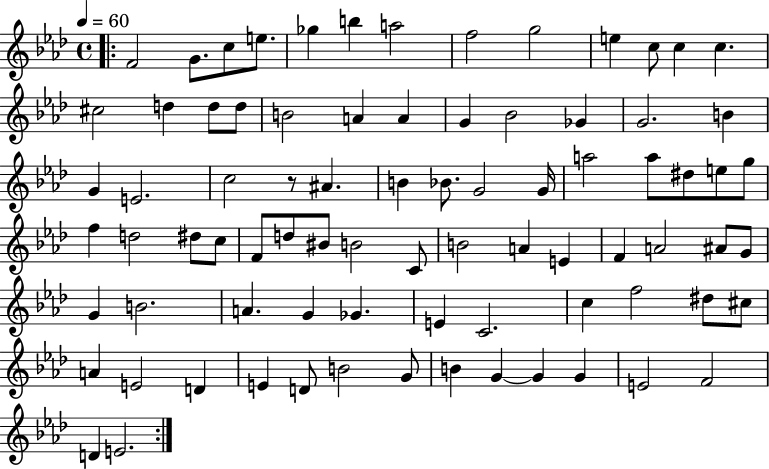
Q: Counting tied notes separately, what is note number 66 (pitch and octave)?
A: A4